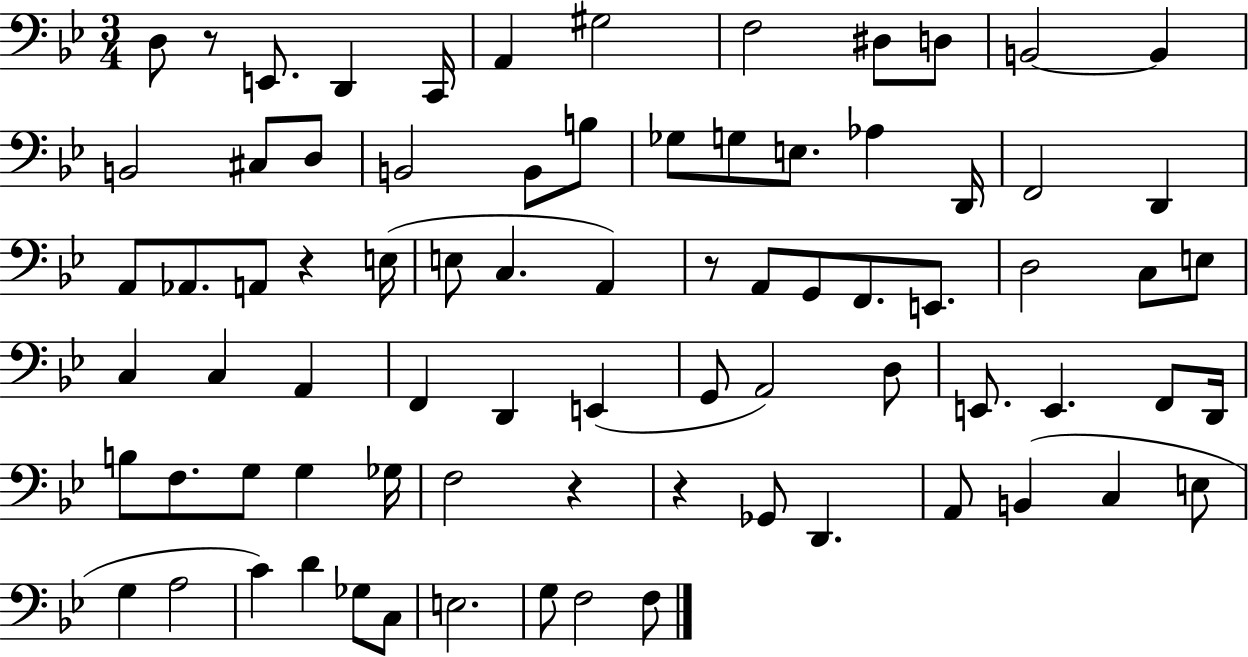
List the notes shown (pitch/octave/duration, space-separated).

D3/e R/e E2/e. D2/q C2/s A2/q G#3/h F3/h D#3/e D3/e B2/h B2/q B2/h C#3/e D3/e B2/h B2/e B3/e Gb3/e G3/e E3/e. Ab3/q D2/s F2/h D2/q A2/e Ab2/e. A2/e R/q E3/s E3/e C3/q. A2/q R/e A2/e G2/e F2/e. E2/e. D3/h C3/e E3/e C3/q C3/q A2/q F2/q D2/q E2/q G2/e A2/h D3/e E2/e. E2/q. F2/e D2/s B3/e F3/e. G3/e G3/q Gb3/s F3/h R/q R/q Gb2/e D2/q. A2/e B2/q C3/q E3/e G3/q A3/h C4/q D4/q Gb3/e C3/e E3/h. G3/e F3/h F3/e